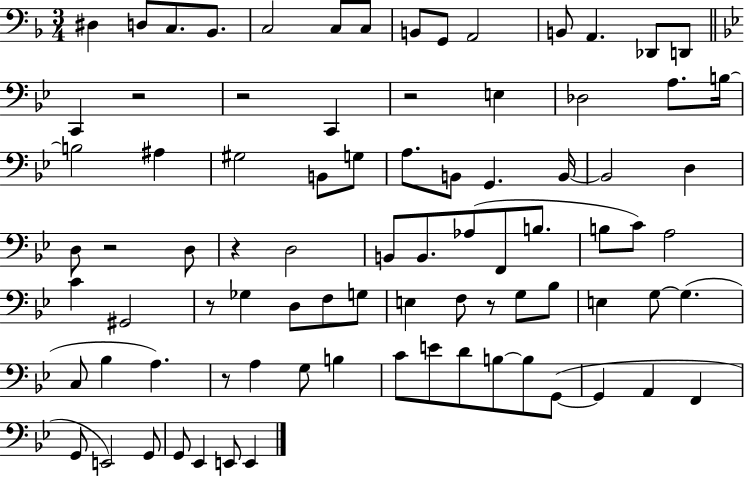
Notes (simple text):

D#3/q D3/e C3/e. Bb2/e. C3/h C3/e C3/e B2/e G2/e A2/h B2/e A2/q. Db2/e D2/e C2/q R/h R/h C2/q R/h E3/q Db3/h A3/e. B3/s B3/h A#3/q G#3/h B2/e G3/e A3/e. B2/e G2/q. B2/s B2/h D3/q D3/e R/h D3/e R/q D3/h B2/e B2/e. Ab3/e F2/e B3/e. B3/e C4/e A3/h C4/q G#2/h R/e Gb3/q D3/e F3/e G3/e E3/q F3/e R/e G3/e Bb3/e E3/q G3/e G3/q. C3/e Bb3/q A3/q. R/e A3/q G3/e B3/q C4/e E4/e D4/e B3/e B3/e G2/e G2/q A2/q F2/q G2/e E2/h G2/e G2/e Eb2/q E2/e E2/q